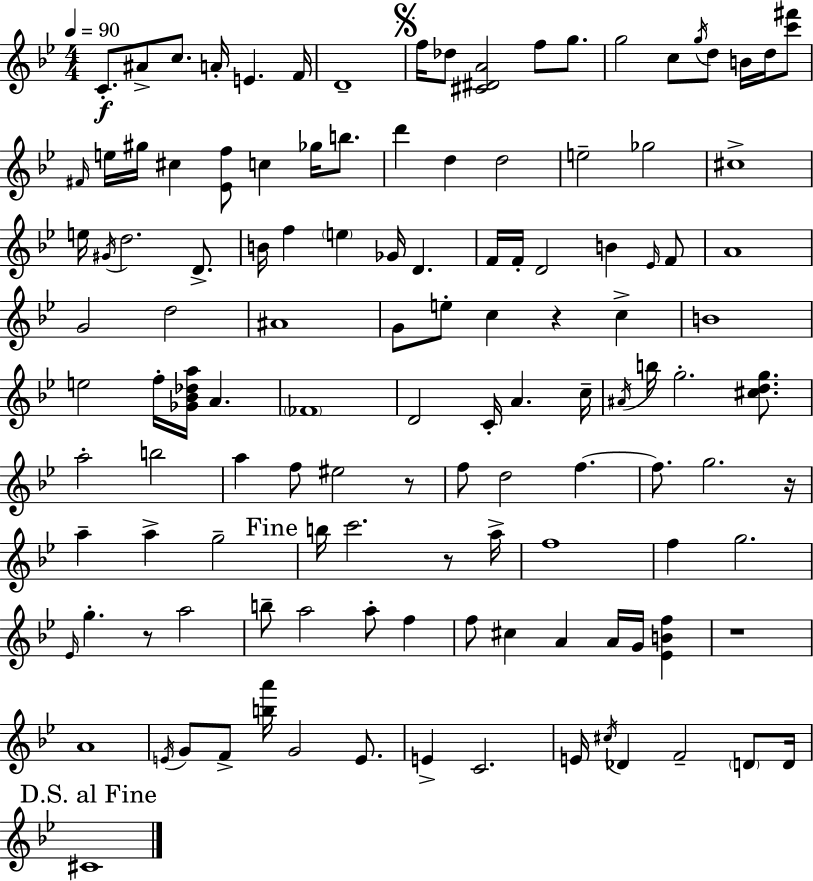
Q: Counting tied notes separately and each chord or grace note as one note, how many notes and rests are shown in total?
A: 124